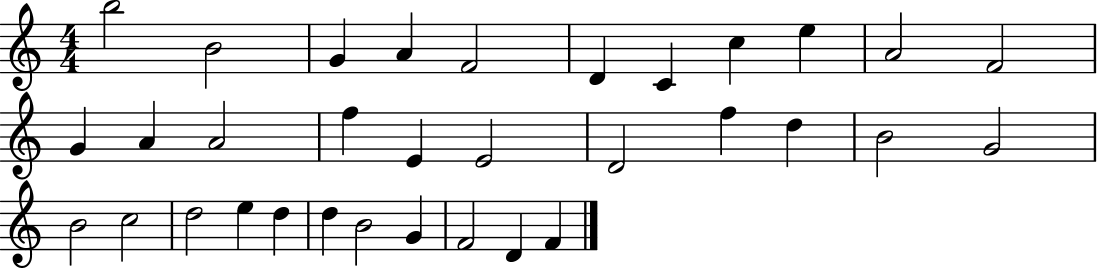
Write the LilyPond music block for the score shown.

{
  \clef treble
  \numericTimeSignature
  \time 4/4
  \key c \major
  b''2 b'2 | g'4 a'4 f'2 | d'4 c'4 c''4 e''4 | a'2 f'2 | \break g'4 a'4 a'2 | f''4 e'4 e'2 | d'2 f''4 d''4 | b'2 g'2 | \break b'2 c''2 | d''2 e''4 d''4 | d''4 b'2 g'4 | f'2 d'4 f'4 | \break \bar "|."
}